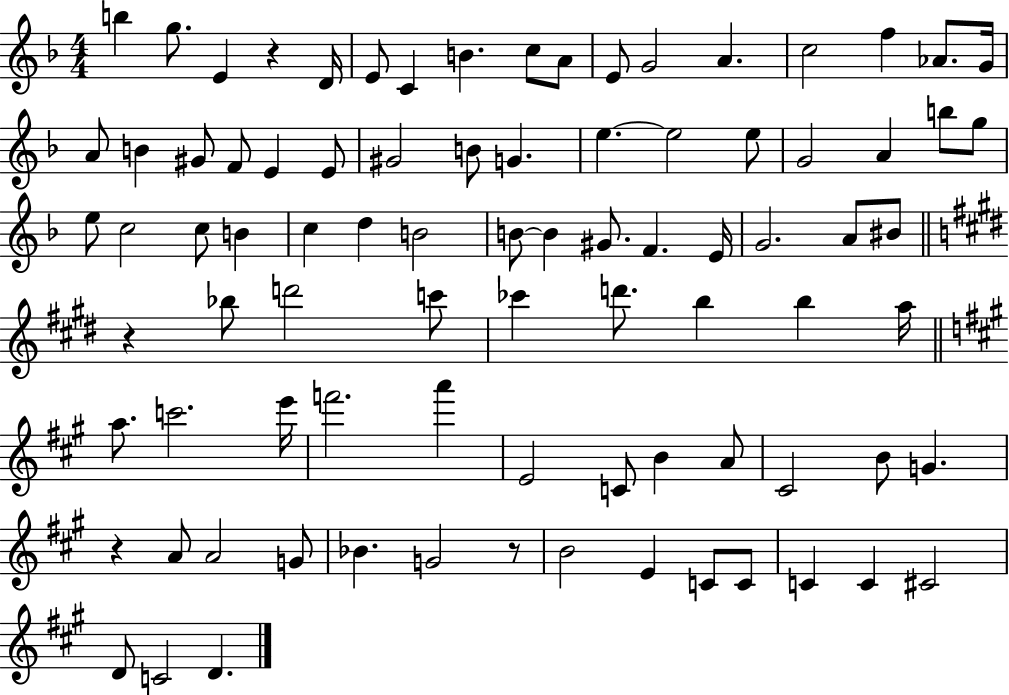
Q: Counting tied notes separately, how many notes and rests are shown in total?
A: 86